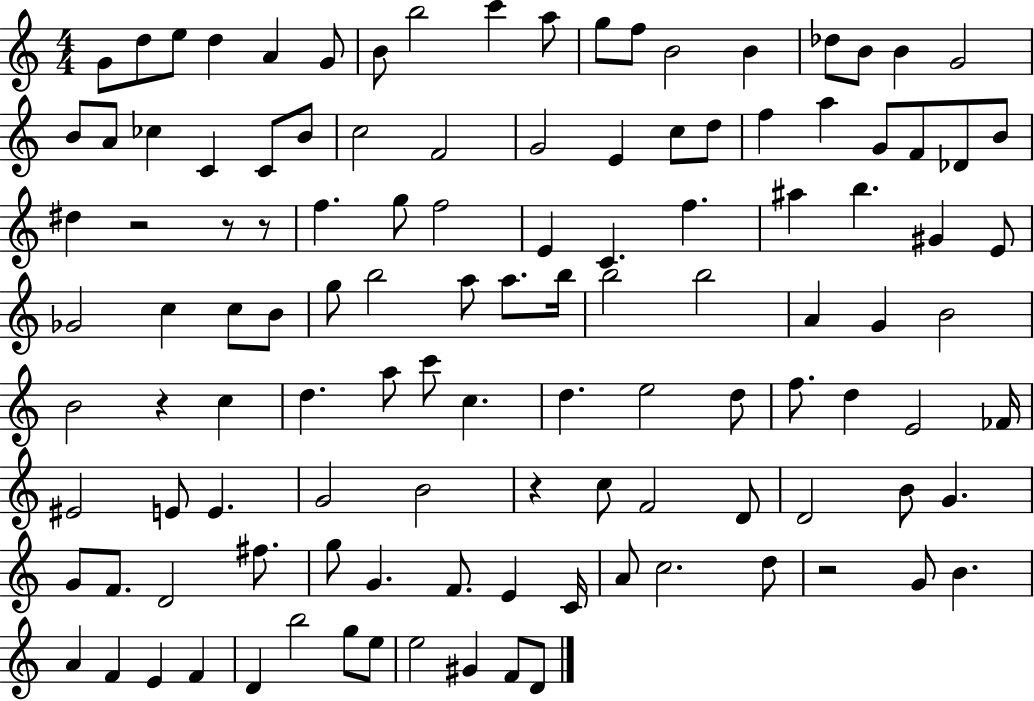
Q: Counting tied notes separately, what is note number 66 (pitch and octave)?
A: C6